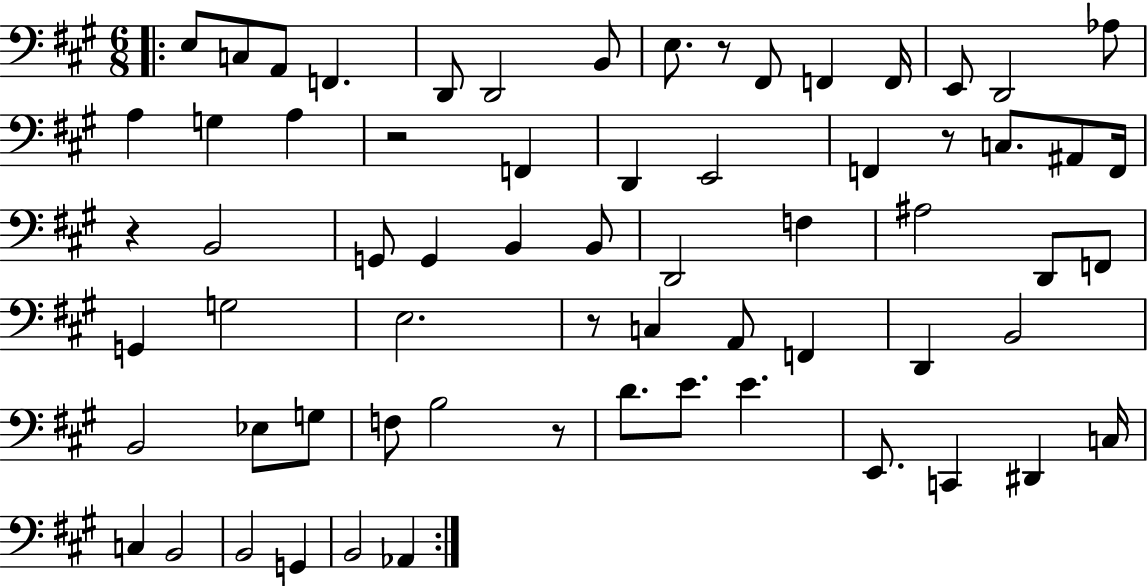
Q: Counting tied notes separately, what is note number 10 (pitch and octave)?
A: F2